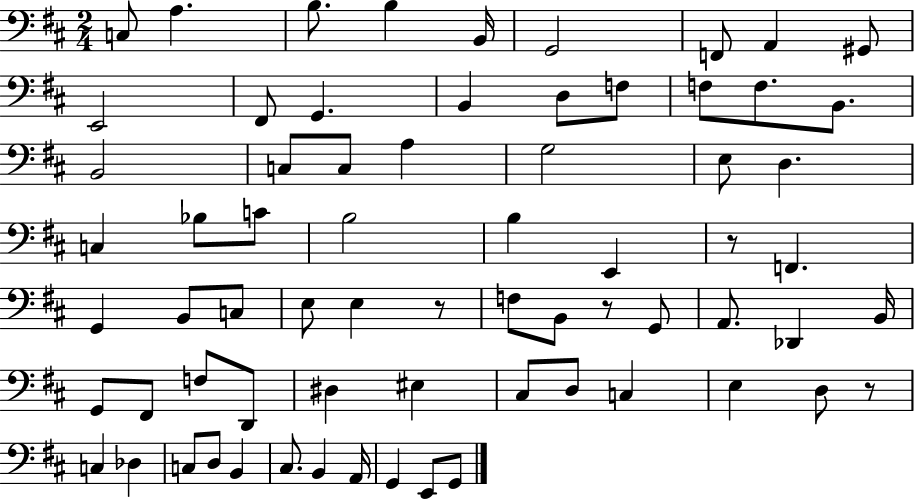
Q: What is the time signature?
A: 2/4